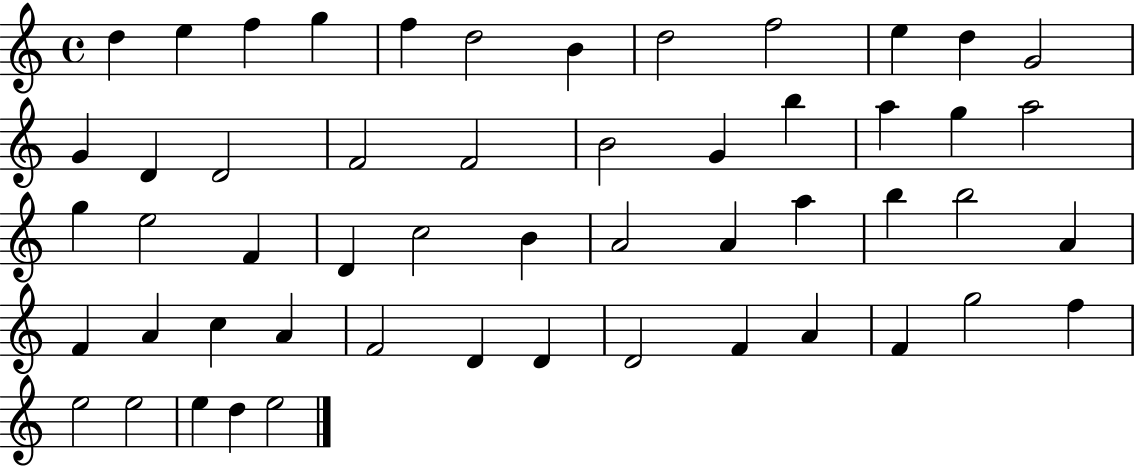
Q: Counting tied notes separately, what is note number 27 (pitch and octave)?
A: D4